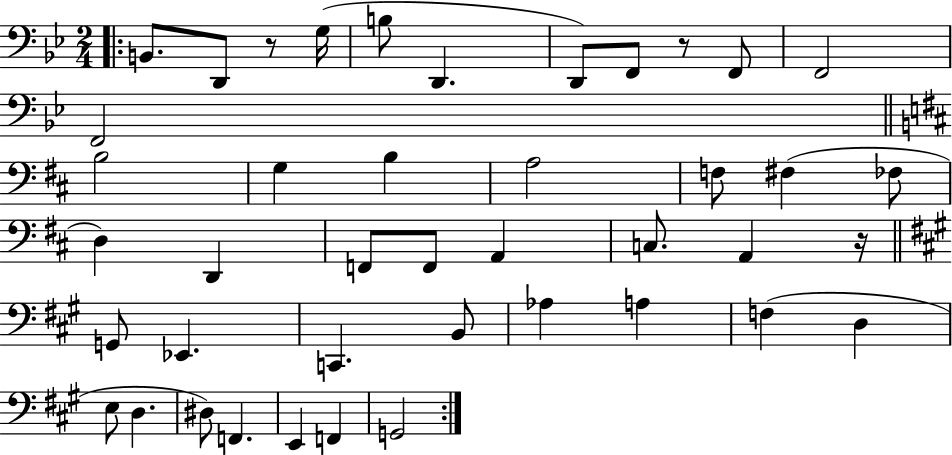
{
  \clef bass
  \numericTimeSignature
  \time 2/4
  \key bes \major
  \repeat volta 2 { \bar ".|:" b,8. d,8 r8 g16( | b8 d,4. | d,8) f,8 r8 f,8 | f,2 | \break f,2 | \bar "||" \break \key b \minor b2 | g4 b4 | a2 | f8 fis4( fes8 | \break d4) d,4 | f,8 f,8 a,4 | c8. a,4 r16 | \bar "||" \break \key a \major g,8 ees,4. | c,4. b,8 | aes4 a4 | f4( d4 | \break e8 d4. | dis8) f,4. | e,4 f,4 | g,2 | \break }
}